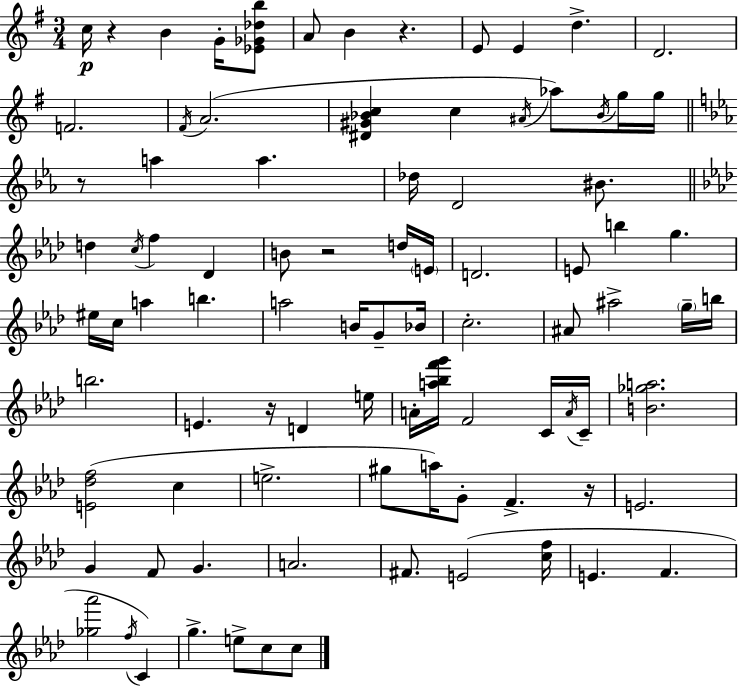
{
  \clef treble
  \numericTimeSignature
  \time 3/4
  \key g \major
  c''16\p r4 b'4 g'16-. <ees' ges' des'' b''>8 | a'8 b'4 r4. | e'8 e'4 d''4.-> | d'2. | \break f'2. | \acciaccatura { fis'16 }( a'2. | <dis' gis' bes' c''>4 c''4 \acciaccatura { ais'16 } aes''8) \acciaccatura { bes'16 } g''16 g''16 | \bar "||" \break \key ees \major r8 a''4 a''4. | des''16 d'2 bis'8. | \bar "||" \break \key aes \major d''4 \acciaccatura { c''16 } f''4 des'4 | b'8 r2 d''16 \parenthesize e'16 | d'2. | e'8 b''4 g''4. | \break eis''16 c''16 a''4 b''4. | a''2 b'16 g'8-- bes'16 | c''2.-. | ais'8 ais''2-> \parenthesize g''16-- b''16 | \break b''2. | e'4. r16 d'4 e''16 | a'16-. <a'' bes'' f''' g'''>16 f'2 c'16 \acciaccatura { a'16 } c'16-- | <b' ges'' a''>2. | \break <e' des'' f''>2( c''4 | e''2.-> | gis''8 a''16) g'8-. f'4.-> r16 | e'2. | \break g'4 f'8 g'4. | a'2. | fis'8. e'2( <c'' f''>16 | e'4. f'4. | \break <ges'' aes'''>2 \acciaccatura { f''16 }) c'4 | g''4.-> e''8-> c''8 c''8 | \bar "|."
}